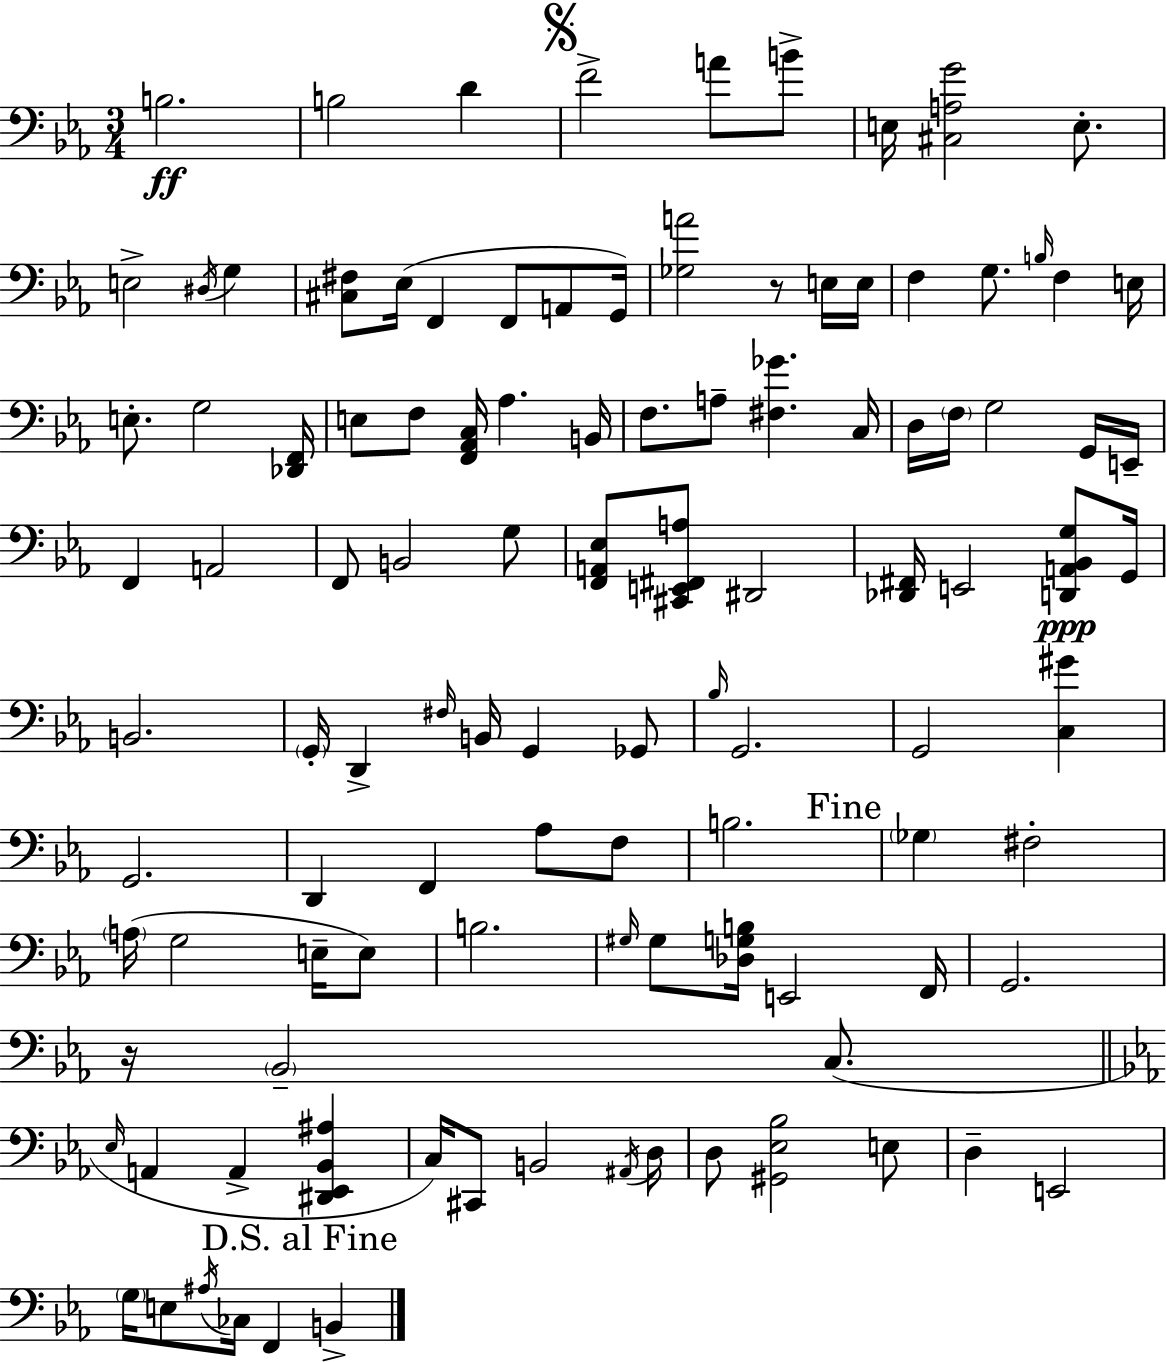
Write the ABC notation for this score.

X:1
T:
M:3/4
L:1/8
K:Eb clef=bass
!ff!=B,6 | =B,4 D2 !segno!| !accent!F4 =A !accent!=B | =E,/2 [^C,=A,G]4 .=E,3/2 |
!accent!=E,4 {/^D,/2} G,2 | [^C,^F,] (E,/2 =F,,2 =F,, =A,, G,,/2) | [_G,=A]4 z =E,/2 =E,/2 | F,2 G,3/2 {=B,/2} F,2 =E,/2 |
.=E,3/2 G,4 [_D,,F,,]/2 | =E, F, [F,,A,,C,]/2 A,3 =B,,/2 | F,3/2 !tenuto!=A, [^F,_G]3 C,/2 | D,/2 F,/2 G,4 G,,/2 !tenuto!=E,,/2 |
F,,2 =A,,4 | F,, =B,,4 G, | [F,,=A,,E,] [^C,,=E,,^F,,=A,] ^D,,4 | [_D,,^F,,]/2 =E,,4 !ppp![=D,,=A,,B,,G,] G,,/2 |
=B,,6 | .G,,/2 !accent!D,,2 {^F,/2} =B,,/2 G,,2 _G,, | {B,/2} G,,6 | G,,4 [C,^G]2 |
G,,6 | D,,2 F,,2 A, F, | =B,6 "^Fine"| _G,2 .^F,4 |
(=A,/2 G,4 !tenuto!=E,/2 =E,) | =B,6 | {^G,/2} ^G, [_D,=G,=B,]/2 =E,,4 F,,/2 | G,,6 |
z/2 !tenuto!B,,4 (C,3/2 ||
K:Cm clef=bass
{E,/2} =A,,2 !accent!=A,,2 [^D,,E,,B,,^A,]2 | C,/2) ^C,, =B,,4 {/^A,,/2} D,/2 | D, [^G,,E,B,]4 =E, | !tenuto!D,2 =E,,4 |
G,/2 =E, {/^A,/2} _C,/2 F,,2 !accent!=B,,2 "^D.S. al Fine"|]